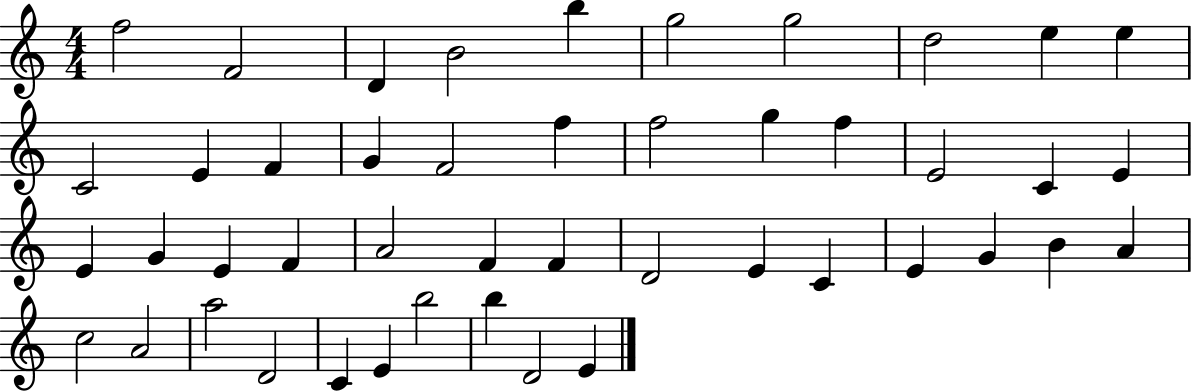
X:1
T:
M:4/4
L:1/8
K:C
f4 F4 | D2 B4 b2 | g4 g4 | d4 e2 e2 |
C4 E2 F2 | G2 F4 f2 | f4 g2 f2 | E4 C2 E2 |
E2 G2 E2 F2 | A4 F2 F2 | D4 E2 C2 | E2 G2 B2 A2 |
c4 A4 | a4 D4 | C2 E2 b4 | b2 D4 E2 |]